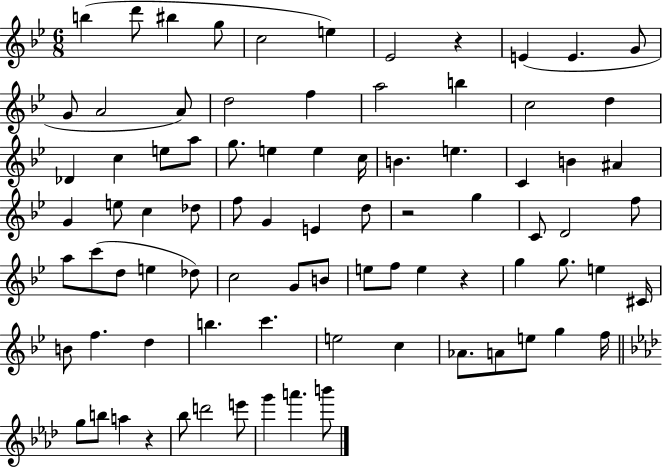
B5/q D6/e B#5/q G5/e C5/h E5/q Eb4/h R/q E4/q E4/q. G4/e G4/e A4/h A4/e D5/h F5/q A5/h B5/q C5/h D5/q Db4/q C5/q E5/e A5/e G5/e. E5/q E5/q C5/s B4/q. E5/q. C4/q B4/q A#4/q G4/q E5/e C5/q Db5/e F5/e G4/q E4/q D5/e R/h G5/q C4/e D4/h F5/e A5/e C6/e D5/e E5/q Db5/e C5/h G4/e B4/e E5/e F5/e E5/q R/q G5/q G5/e. E5/q C#4/s B4/e F5/q. D5/q B5/q. C6/q. E5/h C5/q Ab4/e. A4/e E5/e G5/q F5/s G5/e B5/e A5/q R/q Bb5/e D6/h E6/e G6/q A6/q. B6/e